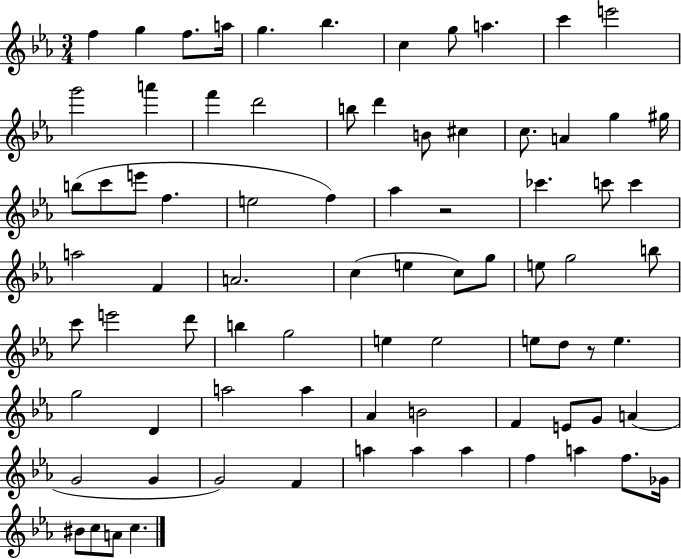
{
  \clef treble
  \numericTimeSignature
  \time 3/4
  \key ees \major
  f''4 g''4 f''8. a''16 | g''4. bes''4. | c''4 g''8 a''4. | c'''4 e'''2 | \break g'''2 a'''4 | f'''4 d'''2 | b''8 d'''4 b'8 cis''4 | c''8. a'4 g''4 gis''16 | \break b''8( c'''8 e'''8 f''4. | e''2 f''4) | aes''4 r2 | ces'''4. c'''8 c'''4 | \break a''2 f'4 | a'2. | c''4( e''4 c''8) g''8 | e''8 g''2 b''8 | \break c'''8 e'''2 d'''8 | b''4 g''2 | e''4 e''2 | e''8 d''8 r8 e''4. | \break g''2 d'4 | a''2 a''4 | aes'4 b'2 | f'4 e'8 g'8 a'4( | \break g'2 g'4 | g'2) f'4 | a''4 a''4 a''4 | f''4 a''4 f''8. ges'16 | \break bis'8 c''8 a'8 c''4. | \bar "|."
}